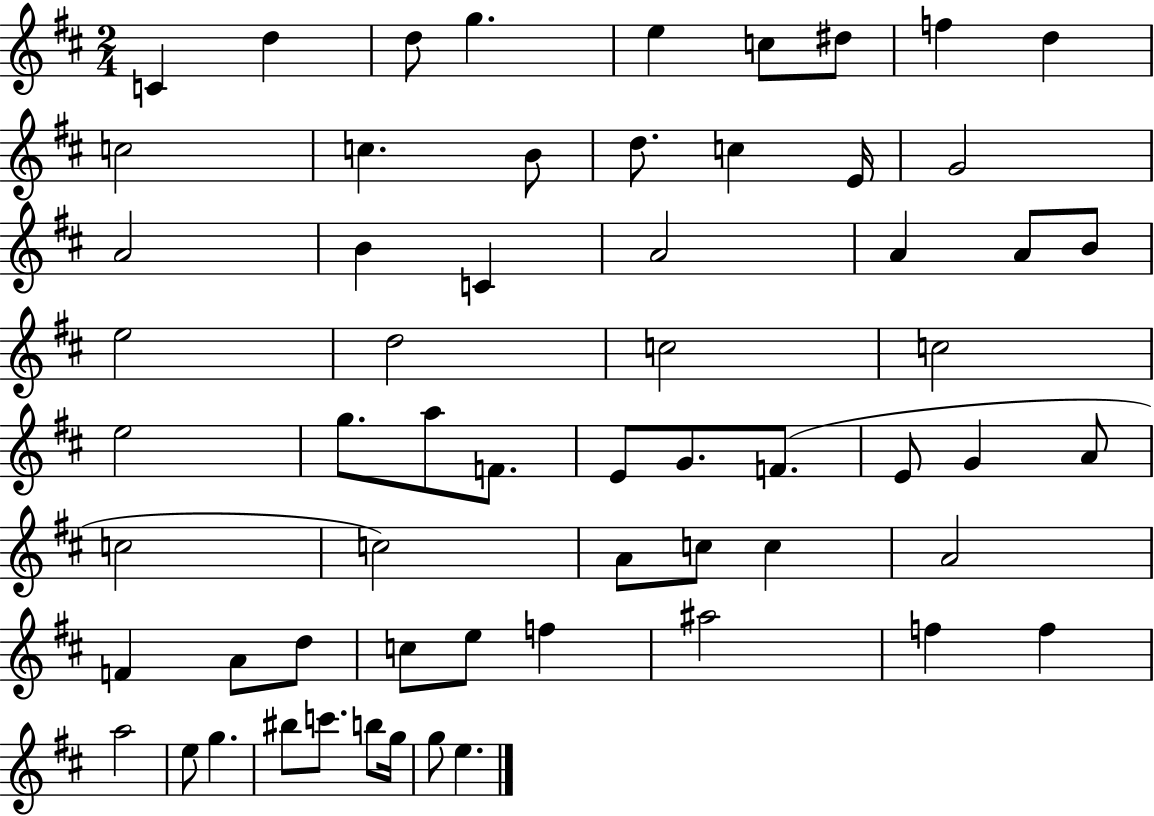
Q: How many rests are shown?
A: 0